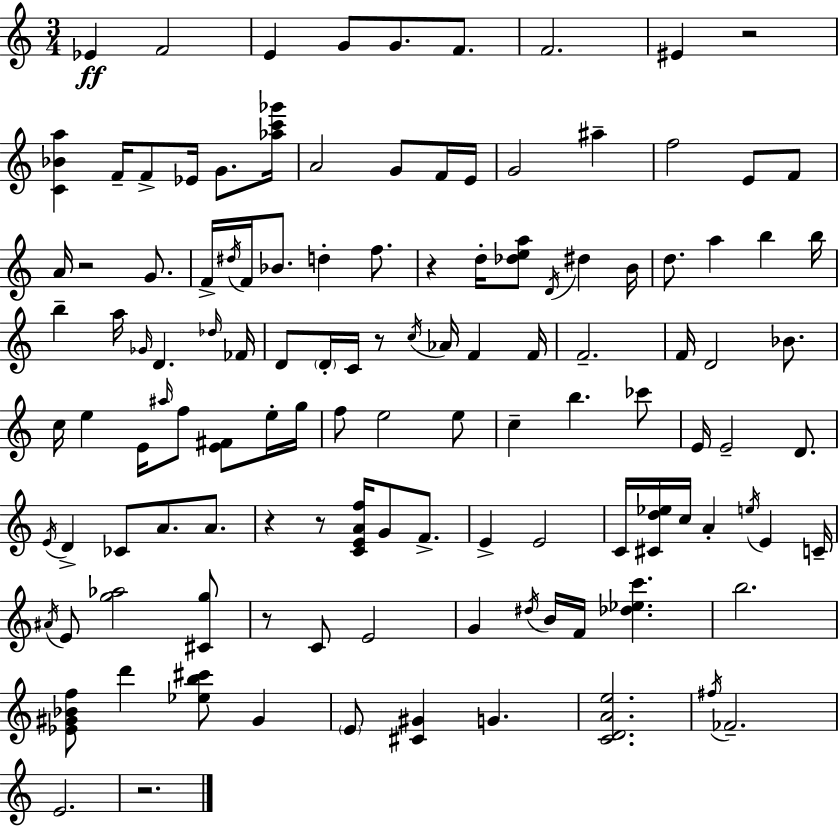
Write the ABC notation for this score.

X:1
T:
M:3/4
L:1/8
K:C
!ff!_E2 F4 | E2 G G3/2 F3/2 | F6 | ^E2 z4 |
[C_Ba]2 !tenuto!F/2 !accent!F _E/2 G3/2 [_ac'_g']/2 | A4 G F/2 E/2 | G4 !tenuto!^a2 | f4 E F |
A/2 z4 G3/2 | !accent!F/2 {/^d/2} F/2 _B3/2 .=d2 f3/2 | z2 .d/2 [_dea] {/=D/2} ^d2 B/2 | d3/2 a2 b2 b/2 |
!tenuto!b2 a/2 {_G/2} D3 {_d/2} _F/2 | D .D/2 C/2 z {/c/2} _A/2 F2 F/2 | !tenuto!F6 | F/2 D4 _B3/2 |
c/2 e2 E/2 {^a/2} f [E^F] .e/2 g/2 | f e4 e | !tenuto!c2 b3 _c' | E/2 !tenuto!E4 D3/2 |
{/E/2} !accent!D2 _C A3/2 A3/2 | z2 z [CEAf]/2 G !accent!F3/2 | !accent!E2 E4 | C/2 [^Cd_e]/2 =c/2 .A2 {/=e/2} =E2 !tenuto!=C/2 |
{/^A/2} E [g_a]4 [^Cg] | z C E4 | G2 {/^d/2} B/2 F/2 [_d_ec']3 | b6 |
[_E^G_Bf] d'2 [_e=b^c'] ^G2 | E [^C^G]2 =G3 | [CDAe]6 | {/^f/2} !tenuto!_F6 |
E6 | z6 |]